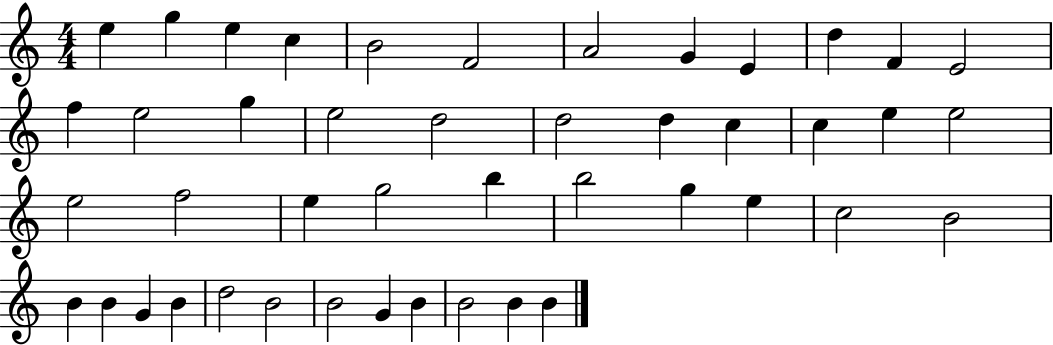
{
  \clef treble
  \numericTimeSignature
  \time 4/4
  \key c \major
  e''4 g''4 e''4 c''4 | b'2 f'2 | a'2 g'4 e'4 | d''4 f'4 e'2 | \break f''4 e''2 g''4 | e''2 d''2 | d''2 d''4 c''4 | c''4 e''4 e''2 | \break e''2 f''2 | e''4 g''2 b''4 | b''2 g''4 e''4 | c''2 b'2 | \break b'4 b'4 g'4 b'4 | d''2 b'2 | b'2 g'4 b'4 | b'2 b'4 b'4 | \break \bar "|."
}